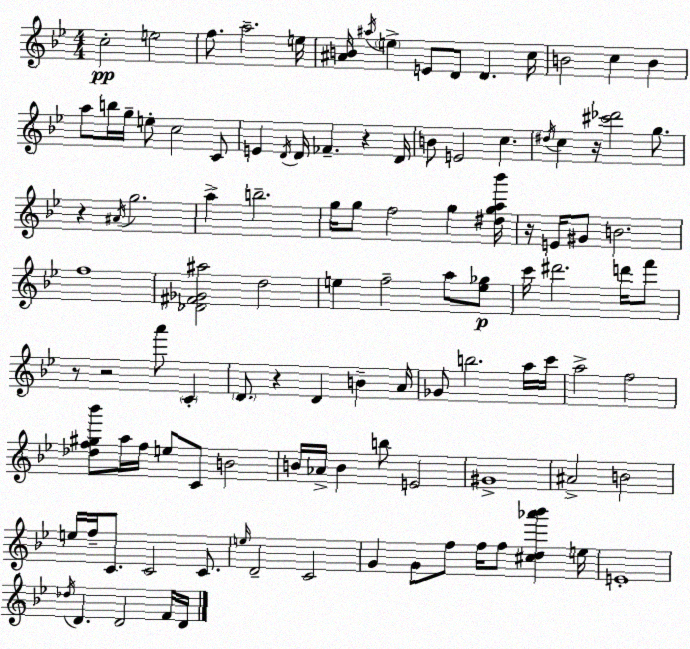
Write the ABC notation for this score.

X:1
T:
M:4/4
L:1/8
K:Bb
!pp!.c4 =e4 | f3/2 !tenuto!a6 =e/2 | [^A=B]/2 {/^a/2} !accent!=e2 =E D D3 c/2 | =B4 c2 =B2 |
a =b/2 !tenuto!g/2 .=e c4 C | =E2 {/D/2} D/2 !tenuto!_F3 z2 D/2 | =B =E4 c3 | {/^d/2} c2 z/2 [^c'_d']4 g3/2 |
z2 {/^A/2} g6 | !accent!a2 !tenuto!=b6 | g/2 g f4 g2 [^dgab']/2 | z/2 =E/2 ^G =B6 |
f8 | [_D^F_G^a]4 =d4 | =e2 !tenuto!f4 a !p![=e_g] | c'/2 ^d'6 =d'/2 f' |
z z4 a' .C2 | D3/2 z2 D2 !tenuto!=B2 A/2 | _G =b6 a/2 c'/2 | !accent!a4 f4 |
[_df^gb'] a/2 f/2 =e C =B4 | =B/2 !accent!_A/2 =B2 =b =E4 | !accent!^G8 | !accent!^A4 =B4 |
=e/2 !tenuto!f/2 C3/2 C4 C3/2 | {=e/2} !tenuto!D4 C4 | G2 G f f/2 f [^cd_a'b']2 =e/2 | .=E8 |
{/_d/2} =D3 =D4 F/2 =D/2 |]